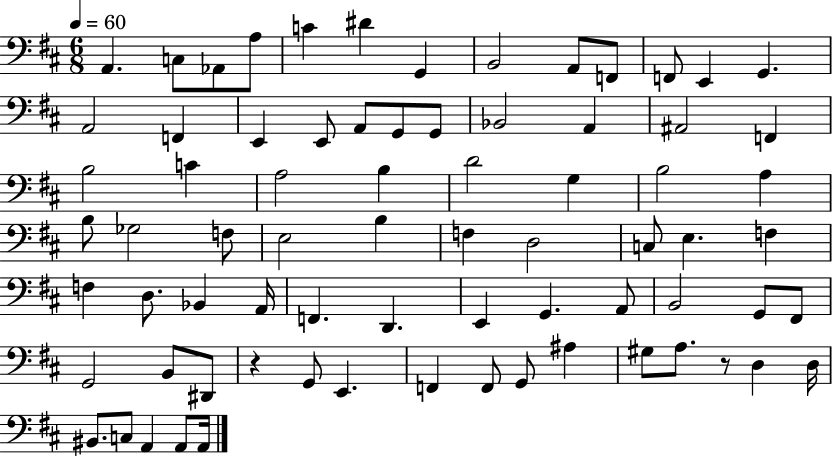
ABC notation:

X:1
T:
M:6/8
L:1/8
Q:1/4=60
K:D clef=bass
A,,3 =C, _A,, =A, | =C2 ^D2 G,,2 | B,,4 A,, =F,, | =F,, E,,2 G,,3 |
A,,4 =F,,2 | E,,2 E,, A,, G,, G,, | _B,,4 A,,2 | ^A,,4 =F,,2 |
B,4 =C2 | A,4 B,2 | D4 G,2 | B,4 A,2 |
B, _G,4 =F, | E,4 B,2 | =F,2 D,4 | =C, E,3 =F,2 |
=F,2 D,3/2 _B,,2 A,,/2 | =F,,3 D,,3 | E,,2 G,,3 A,, | B,,4 G,, F,, |
G,,4 B,, ^D,, | z2 G,, E,,3 | =F,,2 =F,, G,, ^A,2 | ^G, A,3/2 z D,2 D,/2 |
^B,,3/2 =C, A,,2 A,, A,,/2 |]